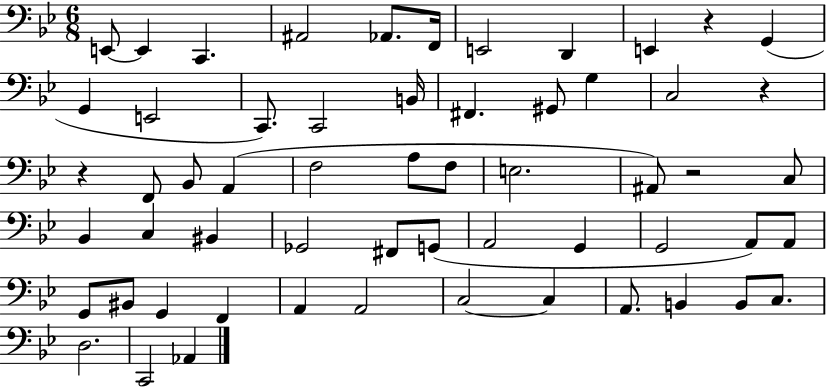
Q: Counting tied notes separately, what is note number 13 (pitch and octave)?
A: C2